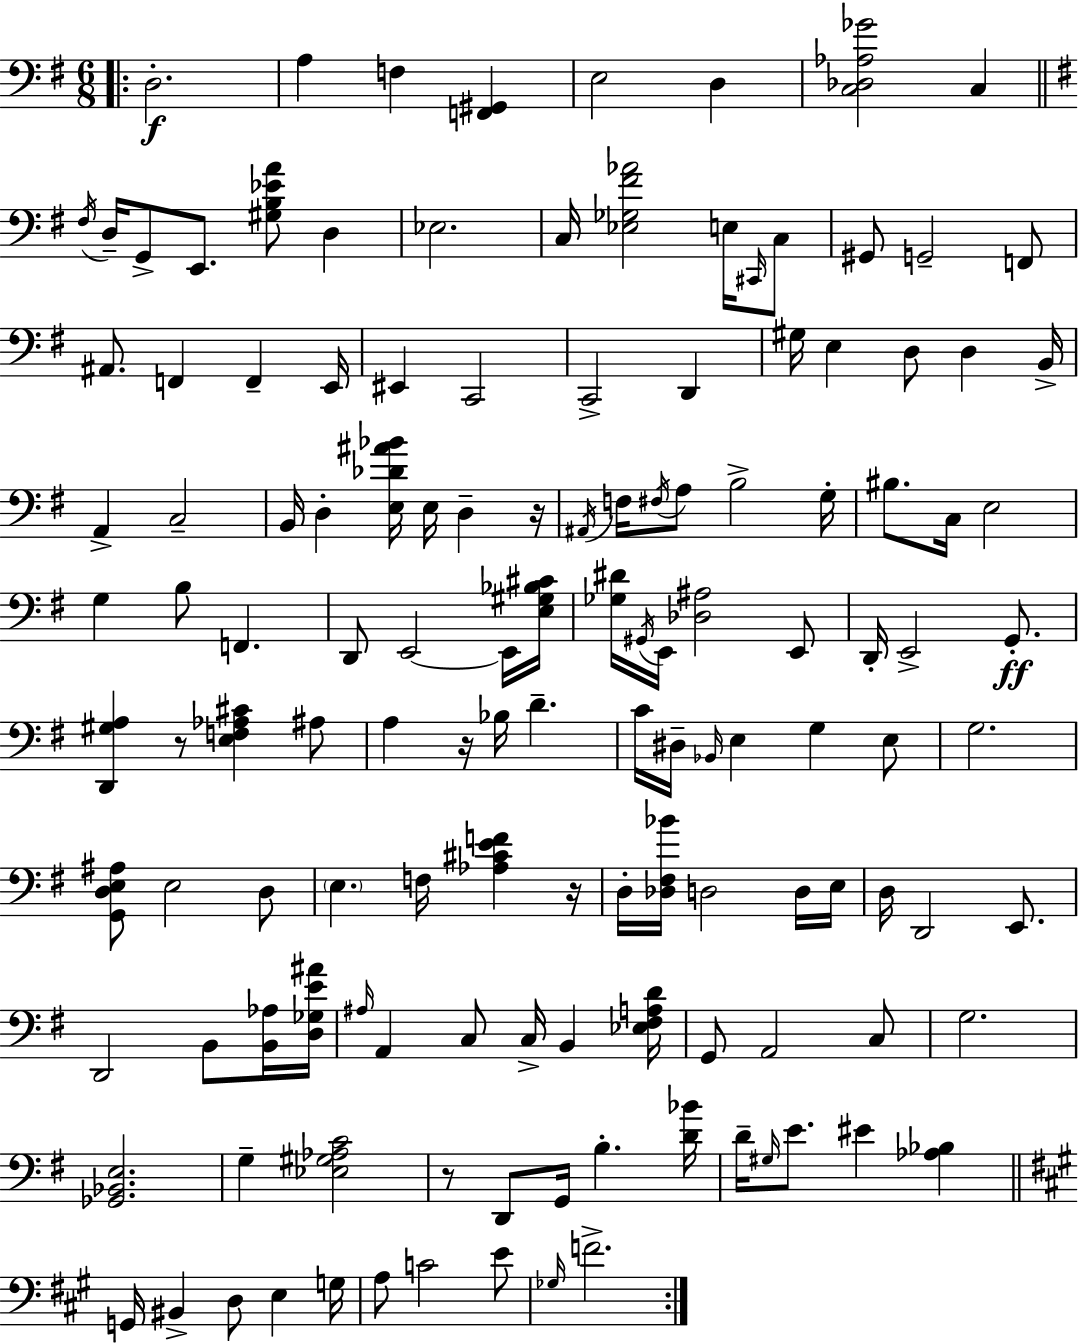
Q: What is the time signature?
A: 6/8